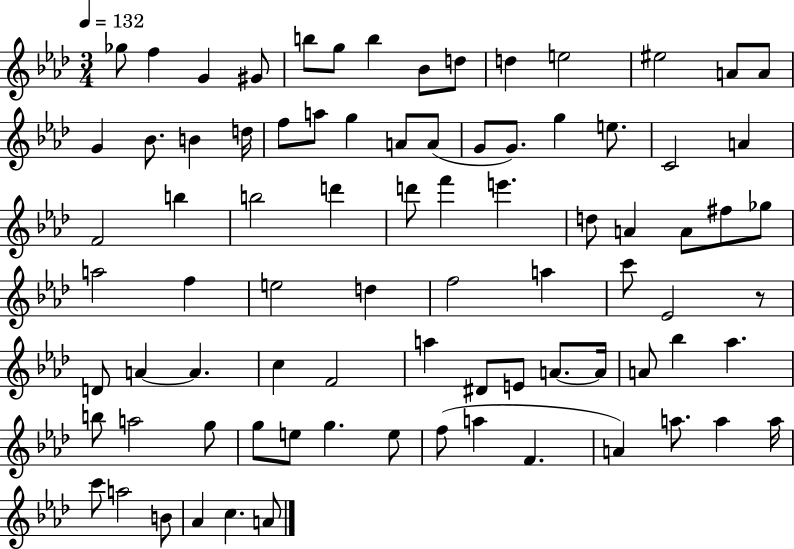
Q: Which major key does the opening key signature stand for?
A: Ab major